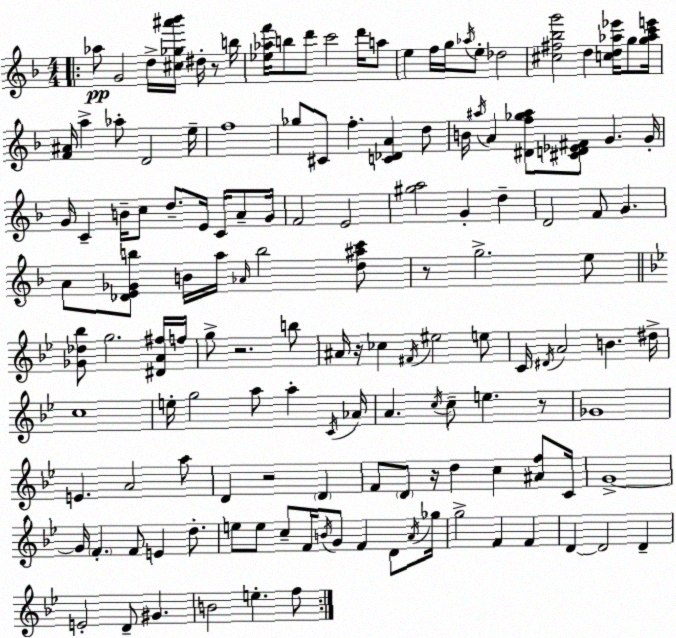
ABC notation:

X:1
T:
M:4/4
L:1/8
K:F
|: !pp!_a G4 !accent!d/2 [^c_g^a'b']/2 .^d/2 z =b/2 | [_e_af']/2 =b d' c'4 d'/2 =a | e2 f/2 g/2 {/_a/2} .e _d4 | [^c^fbg']4 d2 [=cd_a_e']/2 g [g_a=c'=e']/2 |
[F^A]/2 !accent!=a2 ._a D4 !tenuto!e/2 | f8 | _g ^C .f3 [=C_DA]2 =d | =B/2 {/^a/2} =A2 [^Df_g^a] [^C=D_E^F] =G3 .=G/2 |
G/2 !tenuto!C2 !tenuto!=B/2 c !tenuto!d3/2 E/2 C/2 !tenuto!A G/2 | F4 E4 | [^ga]4 .=G2 !tenuto!d2 | D4 F G3 |
A [_DE_G=b] =B/2 a/2 {_A/2} =b4 [=d^ac'] | z !accent!g6 e ||
K:Bb
[_G_db] =g6 [^DA^f]/2 =f/2 | !accent!g z6 =b | ^A/2 z/2 _c2 {/^F/2} ^e4 =e | C/2 {/^D/2} A4 =B3 !accent!^d/2 |
c8 | .=e/2 g4 a .a2 {/C/2} _A/2 | A3 {/c/2} !tenuto!c =e3 z | _G8 |
=E3 A4 a | D2 z4 D2 | F D z/2 d2 c2 [^Af] C/2 | !accent!G8- |
G/2 .F3 F =E2 .d3/2 | =e =e !tenuto!c F/2 {/=B/2} G F2 D {/A/2} _g/2 | !accent!g4 F2 F2 | D2- D4 !tenuto!D2 |
.=E4 !tenuto!D ^G3 | =B4 .=e3 f :|